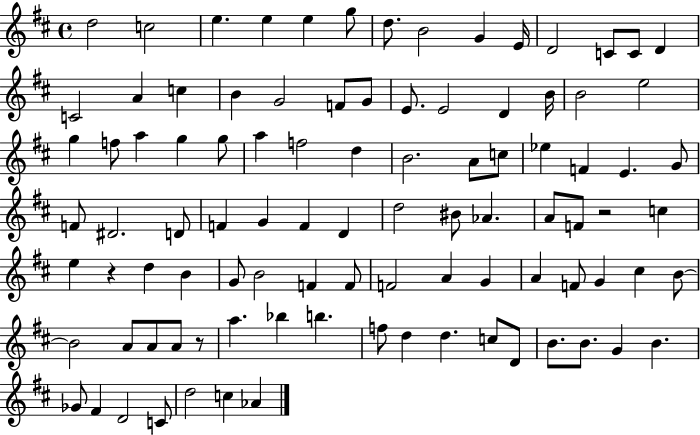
X:1
T:
M:C
L:1/8
K:D
d4 =c4 | e3 e2 e2 g | d3/2 B4 G2 E/2 | D4 =C =C D2 |
=C4 A2 =c2 | B2 G4 =F G | E3/2 E4 D2 B/2 | B4 e4 |
g2 =f a2 g2 g | a2 =f4 d2 | B6 A =c | _e2 =F2 =E3 G |
=F ^D6 =D | =F2 G2 =F2 D2 | d4 ^B _A3 | A =F z4 =c2 |
e2 z2 d2 B2 | G B4 =F2 =F | =F4 A2 G2 | A2 =F G2 c2 B- |
B4 A A A z | a3 _b2 =b3 | =f d2 d3 =c D | B3/2 B3/2 G2 B3 |
_G F2 D4 =C | d4 =c2 _A2 |]